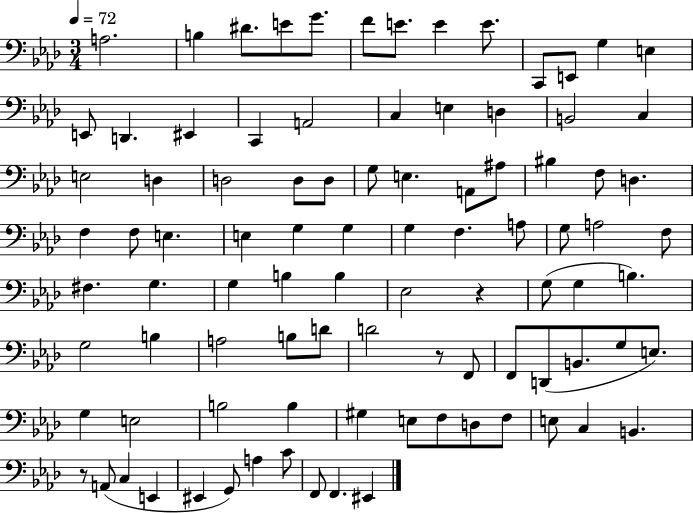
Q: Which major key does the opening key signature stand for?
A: Ab major